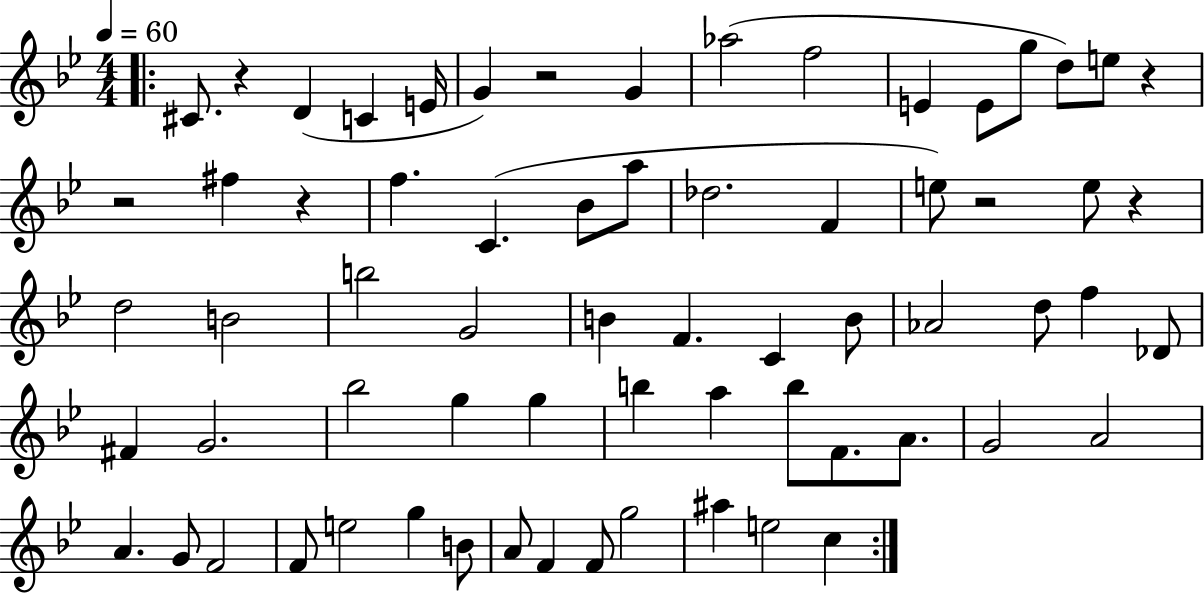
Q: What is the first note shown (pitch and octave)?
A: C#4